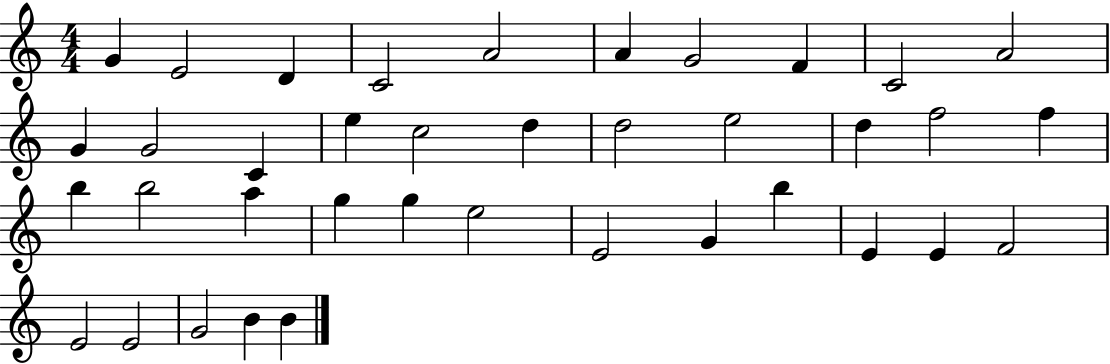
{
  \clef treble
  \numericTimeSignature
  \time 4/4
  \key c \major
  g'4 e'2 d'4 | c'2 a'2 | a'4 g'2 f'4 | c'2 a'2 | \break g'4 g'2 c'4 | e''4 c''2 d''4 | d''2 e''2 | d''4 f''2 f''4 | \break b''4 b''2 a''4 | g''4 g''4 e''2 | e'2 g'4 b''4 | e'4 e'4 f'2 | \break e'2 e'2 | g'2 b'4 b'4 | \bar "|."
}